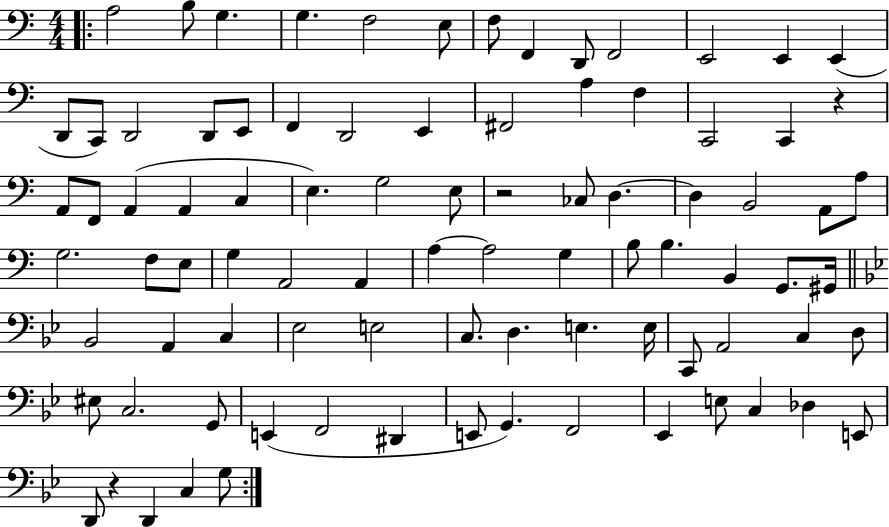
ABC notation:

X:1
T:
M:4/4
L:1/8
K:C clef=bass
|: A,4 B, G,3 | G,3 F,4 E, | F, F,,2 D,, F,,4 | E,,4 E,,2 (E,,2 |
D,, C,,) D,,4 D,, E,, | F,,2 D,,4 E,,2 | ^F,,4 A,2 =F,2 | C,,4 C,,2 z2 |
A,, F,, (A,,2 A,,2 C,2 | E,3) G,4 E, | z4 _C, D,3- | D,2 B,,4 A,, A, |
G,6 F, E, | G,2 A,,4 A,,2 | A,2- A,4 G,2 | B, B,3 B,,2 G,,3/2 ^G,,/2 ||
K:Gm clef=bass
B,,4 A,,2 C,2 | E,4 =E,4 | C,3/2 D,3 =E,3 =E,/2 | C,, A,,4 C,2 D, |
^E, C,6 G,, | (=E,,2 F,,4 ^D,,2 | =E,, G,,3) F,,4 | E,,2 =E, C,2 _D,2 =E,, |
D,, z2 D,,2 C,2 G, :|